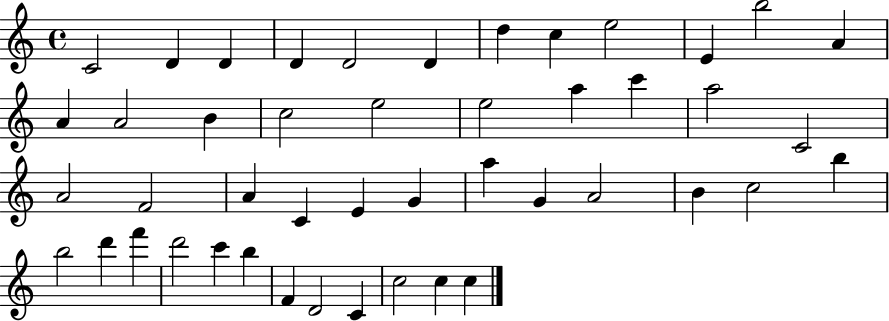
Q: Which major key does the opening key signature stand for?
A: C major